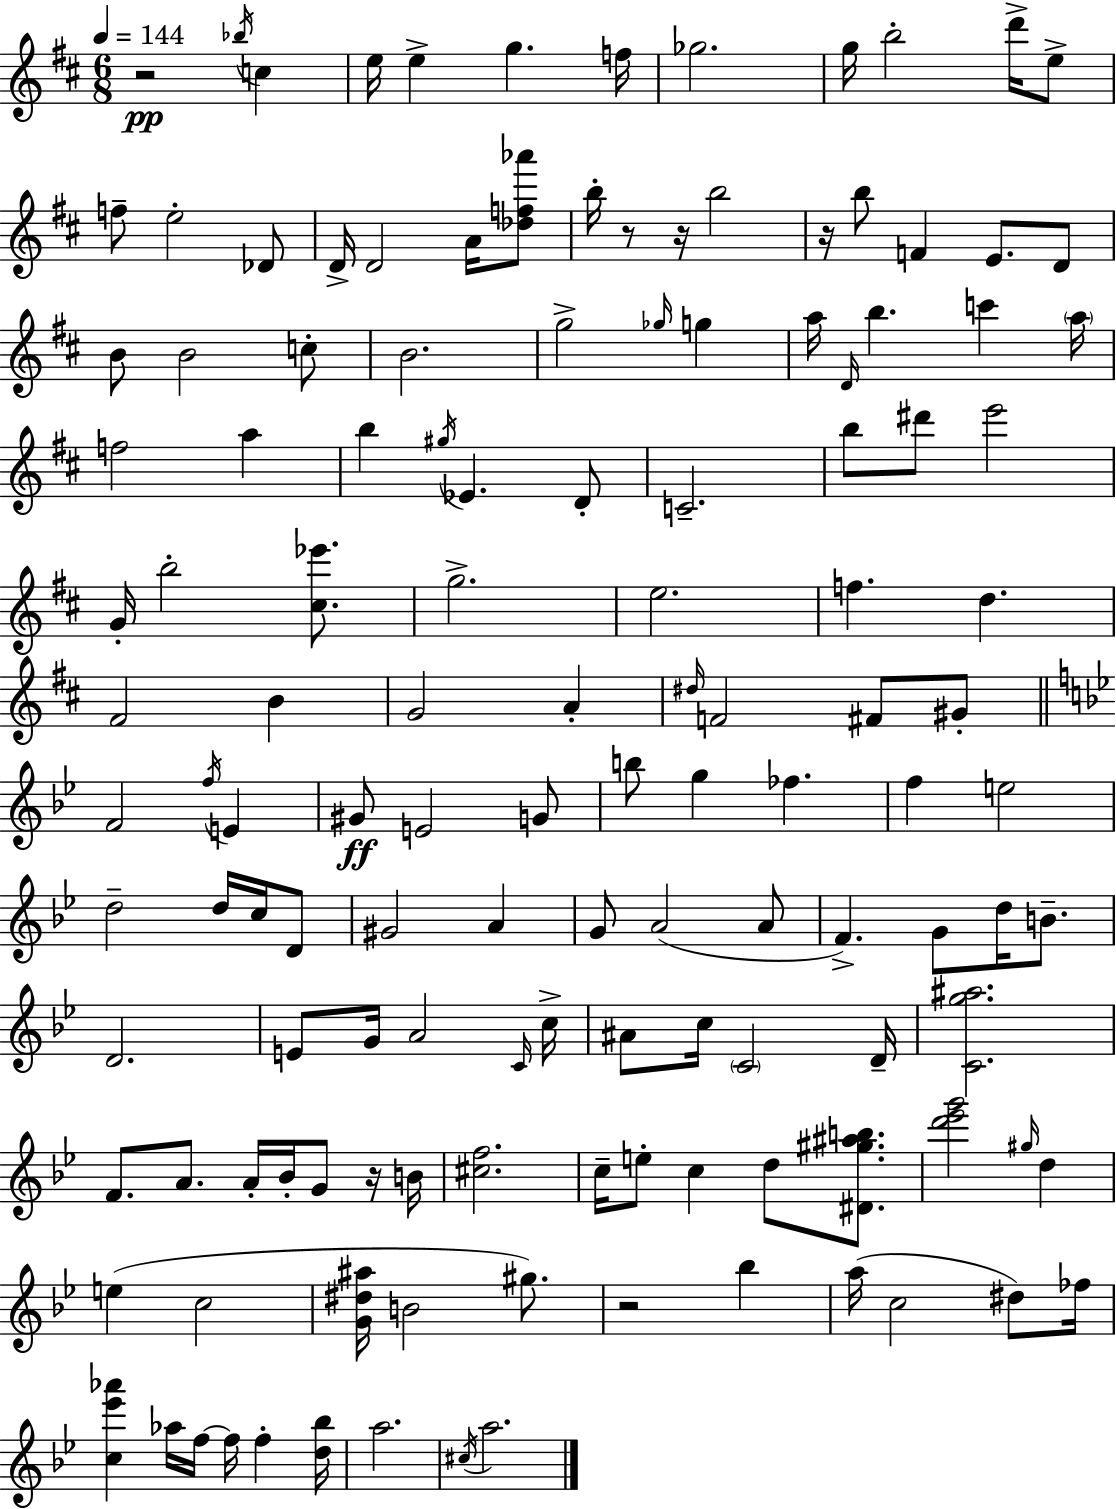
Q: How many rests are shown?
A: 6